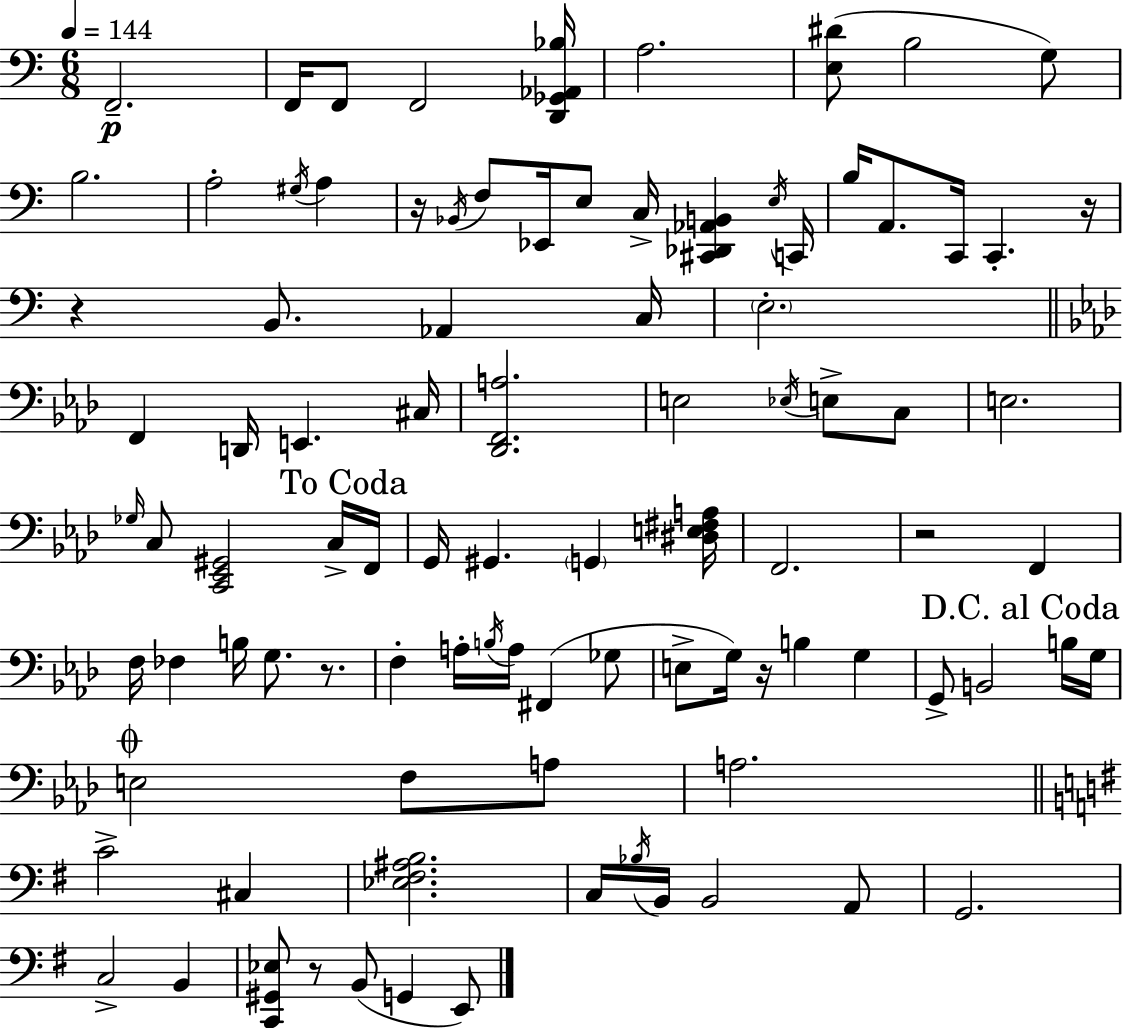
F2/h. F2/s F2/e F2/h [D2,Gb2,Ab2,Bb3]/s A3/h. [E3,D#4]/e B3/h G3/e B3/h. A3/h {G#3/s} A3/q R/s {Bb2/s} F3/e Eb2/s E3/e C3/s [C#2,Db2,Ab2,B2]/q {E3/s} C2/s B3/s A2/e. C2/s C2/q. R/s R/q B2/e. Ab2/q C3/s E3/h. F2/q D2/s E2/q. C#3/s [Db2,F2,A3]/h. E3/h {Eb3/s} E3/e C3/e E3/h. {Gb3/s} C3/e [C2,Eb2,G#2]/h C3/s F2/s G2/s G#2/q. G2/q [D#3,E3,F#3,A3]/s F2/h. R/h F2/q F3/s Fb3/q B3/s G3/e. R/e. F3/q A3/s {B3/s} A3/s F#2/q Gb3/e E3/e G3/s R/s B3/q G3/q G2/e B2/h B3/s G3/s E3/h F3/e A3/e A3/h. C4/h C#3/q [Eb3,F#3,A#3,B3]/h. C3/s {Bb3/s} B2/s B2/h A2/e G2/h. C3/h B2/q [C2,G#2,Eb3]/e R/e B2/e G2/q E2/e